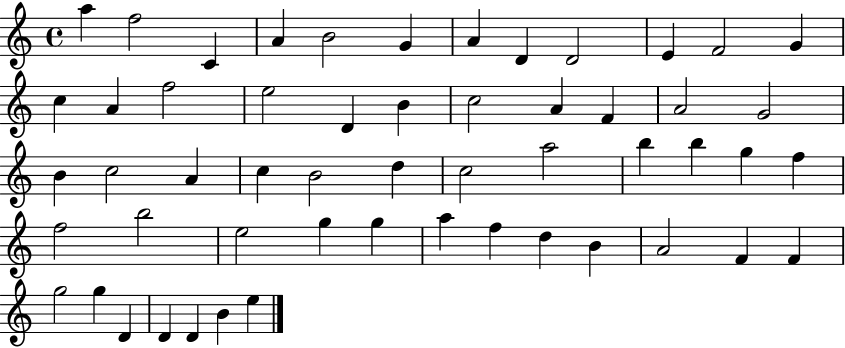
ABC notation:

X:1
T:
M:C
L:1/8
K:C
a2 f4 C2 | A2 B4 G2 | A2 D2 D4 | E2 F4 G2 |
c2 A2 f4 | e4 D2 B2 | c4 A2 F2 | A4 G4 |
B2 c4 A2 | c2 B4 d2 | c4 a4 | b2 b2 g2 f2 |
f4 b4 | e4 g2 g2 | a2 f2 d2 B2 | A4 F2 F2 |
g4 g2 D2 | D2 D2 B2 e2 |]